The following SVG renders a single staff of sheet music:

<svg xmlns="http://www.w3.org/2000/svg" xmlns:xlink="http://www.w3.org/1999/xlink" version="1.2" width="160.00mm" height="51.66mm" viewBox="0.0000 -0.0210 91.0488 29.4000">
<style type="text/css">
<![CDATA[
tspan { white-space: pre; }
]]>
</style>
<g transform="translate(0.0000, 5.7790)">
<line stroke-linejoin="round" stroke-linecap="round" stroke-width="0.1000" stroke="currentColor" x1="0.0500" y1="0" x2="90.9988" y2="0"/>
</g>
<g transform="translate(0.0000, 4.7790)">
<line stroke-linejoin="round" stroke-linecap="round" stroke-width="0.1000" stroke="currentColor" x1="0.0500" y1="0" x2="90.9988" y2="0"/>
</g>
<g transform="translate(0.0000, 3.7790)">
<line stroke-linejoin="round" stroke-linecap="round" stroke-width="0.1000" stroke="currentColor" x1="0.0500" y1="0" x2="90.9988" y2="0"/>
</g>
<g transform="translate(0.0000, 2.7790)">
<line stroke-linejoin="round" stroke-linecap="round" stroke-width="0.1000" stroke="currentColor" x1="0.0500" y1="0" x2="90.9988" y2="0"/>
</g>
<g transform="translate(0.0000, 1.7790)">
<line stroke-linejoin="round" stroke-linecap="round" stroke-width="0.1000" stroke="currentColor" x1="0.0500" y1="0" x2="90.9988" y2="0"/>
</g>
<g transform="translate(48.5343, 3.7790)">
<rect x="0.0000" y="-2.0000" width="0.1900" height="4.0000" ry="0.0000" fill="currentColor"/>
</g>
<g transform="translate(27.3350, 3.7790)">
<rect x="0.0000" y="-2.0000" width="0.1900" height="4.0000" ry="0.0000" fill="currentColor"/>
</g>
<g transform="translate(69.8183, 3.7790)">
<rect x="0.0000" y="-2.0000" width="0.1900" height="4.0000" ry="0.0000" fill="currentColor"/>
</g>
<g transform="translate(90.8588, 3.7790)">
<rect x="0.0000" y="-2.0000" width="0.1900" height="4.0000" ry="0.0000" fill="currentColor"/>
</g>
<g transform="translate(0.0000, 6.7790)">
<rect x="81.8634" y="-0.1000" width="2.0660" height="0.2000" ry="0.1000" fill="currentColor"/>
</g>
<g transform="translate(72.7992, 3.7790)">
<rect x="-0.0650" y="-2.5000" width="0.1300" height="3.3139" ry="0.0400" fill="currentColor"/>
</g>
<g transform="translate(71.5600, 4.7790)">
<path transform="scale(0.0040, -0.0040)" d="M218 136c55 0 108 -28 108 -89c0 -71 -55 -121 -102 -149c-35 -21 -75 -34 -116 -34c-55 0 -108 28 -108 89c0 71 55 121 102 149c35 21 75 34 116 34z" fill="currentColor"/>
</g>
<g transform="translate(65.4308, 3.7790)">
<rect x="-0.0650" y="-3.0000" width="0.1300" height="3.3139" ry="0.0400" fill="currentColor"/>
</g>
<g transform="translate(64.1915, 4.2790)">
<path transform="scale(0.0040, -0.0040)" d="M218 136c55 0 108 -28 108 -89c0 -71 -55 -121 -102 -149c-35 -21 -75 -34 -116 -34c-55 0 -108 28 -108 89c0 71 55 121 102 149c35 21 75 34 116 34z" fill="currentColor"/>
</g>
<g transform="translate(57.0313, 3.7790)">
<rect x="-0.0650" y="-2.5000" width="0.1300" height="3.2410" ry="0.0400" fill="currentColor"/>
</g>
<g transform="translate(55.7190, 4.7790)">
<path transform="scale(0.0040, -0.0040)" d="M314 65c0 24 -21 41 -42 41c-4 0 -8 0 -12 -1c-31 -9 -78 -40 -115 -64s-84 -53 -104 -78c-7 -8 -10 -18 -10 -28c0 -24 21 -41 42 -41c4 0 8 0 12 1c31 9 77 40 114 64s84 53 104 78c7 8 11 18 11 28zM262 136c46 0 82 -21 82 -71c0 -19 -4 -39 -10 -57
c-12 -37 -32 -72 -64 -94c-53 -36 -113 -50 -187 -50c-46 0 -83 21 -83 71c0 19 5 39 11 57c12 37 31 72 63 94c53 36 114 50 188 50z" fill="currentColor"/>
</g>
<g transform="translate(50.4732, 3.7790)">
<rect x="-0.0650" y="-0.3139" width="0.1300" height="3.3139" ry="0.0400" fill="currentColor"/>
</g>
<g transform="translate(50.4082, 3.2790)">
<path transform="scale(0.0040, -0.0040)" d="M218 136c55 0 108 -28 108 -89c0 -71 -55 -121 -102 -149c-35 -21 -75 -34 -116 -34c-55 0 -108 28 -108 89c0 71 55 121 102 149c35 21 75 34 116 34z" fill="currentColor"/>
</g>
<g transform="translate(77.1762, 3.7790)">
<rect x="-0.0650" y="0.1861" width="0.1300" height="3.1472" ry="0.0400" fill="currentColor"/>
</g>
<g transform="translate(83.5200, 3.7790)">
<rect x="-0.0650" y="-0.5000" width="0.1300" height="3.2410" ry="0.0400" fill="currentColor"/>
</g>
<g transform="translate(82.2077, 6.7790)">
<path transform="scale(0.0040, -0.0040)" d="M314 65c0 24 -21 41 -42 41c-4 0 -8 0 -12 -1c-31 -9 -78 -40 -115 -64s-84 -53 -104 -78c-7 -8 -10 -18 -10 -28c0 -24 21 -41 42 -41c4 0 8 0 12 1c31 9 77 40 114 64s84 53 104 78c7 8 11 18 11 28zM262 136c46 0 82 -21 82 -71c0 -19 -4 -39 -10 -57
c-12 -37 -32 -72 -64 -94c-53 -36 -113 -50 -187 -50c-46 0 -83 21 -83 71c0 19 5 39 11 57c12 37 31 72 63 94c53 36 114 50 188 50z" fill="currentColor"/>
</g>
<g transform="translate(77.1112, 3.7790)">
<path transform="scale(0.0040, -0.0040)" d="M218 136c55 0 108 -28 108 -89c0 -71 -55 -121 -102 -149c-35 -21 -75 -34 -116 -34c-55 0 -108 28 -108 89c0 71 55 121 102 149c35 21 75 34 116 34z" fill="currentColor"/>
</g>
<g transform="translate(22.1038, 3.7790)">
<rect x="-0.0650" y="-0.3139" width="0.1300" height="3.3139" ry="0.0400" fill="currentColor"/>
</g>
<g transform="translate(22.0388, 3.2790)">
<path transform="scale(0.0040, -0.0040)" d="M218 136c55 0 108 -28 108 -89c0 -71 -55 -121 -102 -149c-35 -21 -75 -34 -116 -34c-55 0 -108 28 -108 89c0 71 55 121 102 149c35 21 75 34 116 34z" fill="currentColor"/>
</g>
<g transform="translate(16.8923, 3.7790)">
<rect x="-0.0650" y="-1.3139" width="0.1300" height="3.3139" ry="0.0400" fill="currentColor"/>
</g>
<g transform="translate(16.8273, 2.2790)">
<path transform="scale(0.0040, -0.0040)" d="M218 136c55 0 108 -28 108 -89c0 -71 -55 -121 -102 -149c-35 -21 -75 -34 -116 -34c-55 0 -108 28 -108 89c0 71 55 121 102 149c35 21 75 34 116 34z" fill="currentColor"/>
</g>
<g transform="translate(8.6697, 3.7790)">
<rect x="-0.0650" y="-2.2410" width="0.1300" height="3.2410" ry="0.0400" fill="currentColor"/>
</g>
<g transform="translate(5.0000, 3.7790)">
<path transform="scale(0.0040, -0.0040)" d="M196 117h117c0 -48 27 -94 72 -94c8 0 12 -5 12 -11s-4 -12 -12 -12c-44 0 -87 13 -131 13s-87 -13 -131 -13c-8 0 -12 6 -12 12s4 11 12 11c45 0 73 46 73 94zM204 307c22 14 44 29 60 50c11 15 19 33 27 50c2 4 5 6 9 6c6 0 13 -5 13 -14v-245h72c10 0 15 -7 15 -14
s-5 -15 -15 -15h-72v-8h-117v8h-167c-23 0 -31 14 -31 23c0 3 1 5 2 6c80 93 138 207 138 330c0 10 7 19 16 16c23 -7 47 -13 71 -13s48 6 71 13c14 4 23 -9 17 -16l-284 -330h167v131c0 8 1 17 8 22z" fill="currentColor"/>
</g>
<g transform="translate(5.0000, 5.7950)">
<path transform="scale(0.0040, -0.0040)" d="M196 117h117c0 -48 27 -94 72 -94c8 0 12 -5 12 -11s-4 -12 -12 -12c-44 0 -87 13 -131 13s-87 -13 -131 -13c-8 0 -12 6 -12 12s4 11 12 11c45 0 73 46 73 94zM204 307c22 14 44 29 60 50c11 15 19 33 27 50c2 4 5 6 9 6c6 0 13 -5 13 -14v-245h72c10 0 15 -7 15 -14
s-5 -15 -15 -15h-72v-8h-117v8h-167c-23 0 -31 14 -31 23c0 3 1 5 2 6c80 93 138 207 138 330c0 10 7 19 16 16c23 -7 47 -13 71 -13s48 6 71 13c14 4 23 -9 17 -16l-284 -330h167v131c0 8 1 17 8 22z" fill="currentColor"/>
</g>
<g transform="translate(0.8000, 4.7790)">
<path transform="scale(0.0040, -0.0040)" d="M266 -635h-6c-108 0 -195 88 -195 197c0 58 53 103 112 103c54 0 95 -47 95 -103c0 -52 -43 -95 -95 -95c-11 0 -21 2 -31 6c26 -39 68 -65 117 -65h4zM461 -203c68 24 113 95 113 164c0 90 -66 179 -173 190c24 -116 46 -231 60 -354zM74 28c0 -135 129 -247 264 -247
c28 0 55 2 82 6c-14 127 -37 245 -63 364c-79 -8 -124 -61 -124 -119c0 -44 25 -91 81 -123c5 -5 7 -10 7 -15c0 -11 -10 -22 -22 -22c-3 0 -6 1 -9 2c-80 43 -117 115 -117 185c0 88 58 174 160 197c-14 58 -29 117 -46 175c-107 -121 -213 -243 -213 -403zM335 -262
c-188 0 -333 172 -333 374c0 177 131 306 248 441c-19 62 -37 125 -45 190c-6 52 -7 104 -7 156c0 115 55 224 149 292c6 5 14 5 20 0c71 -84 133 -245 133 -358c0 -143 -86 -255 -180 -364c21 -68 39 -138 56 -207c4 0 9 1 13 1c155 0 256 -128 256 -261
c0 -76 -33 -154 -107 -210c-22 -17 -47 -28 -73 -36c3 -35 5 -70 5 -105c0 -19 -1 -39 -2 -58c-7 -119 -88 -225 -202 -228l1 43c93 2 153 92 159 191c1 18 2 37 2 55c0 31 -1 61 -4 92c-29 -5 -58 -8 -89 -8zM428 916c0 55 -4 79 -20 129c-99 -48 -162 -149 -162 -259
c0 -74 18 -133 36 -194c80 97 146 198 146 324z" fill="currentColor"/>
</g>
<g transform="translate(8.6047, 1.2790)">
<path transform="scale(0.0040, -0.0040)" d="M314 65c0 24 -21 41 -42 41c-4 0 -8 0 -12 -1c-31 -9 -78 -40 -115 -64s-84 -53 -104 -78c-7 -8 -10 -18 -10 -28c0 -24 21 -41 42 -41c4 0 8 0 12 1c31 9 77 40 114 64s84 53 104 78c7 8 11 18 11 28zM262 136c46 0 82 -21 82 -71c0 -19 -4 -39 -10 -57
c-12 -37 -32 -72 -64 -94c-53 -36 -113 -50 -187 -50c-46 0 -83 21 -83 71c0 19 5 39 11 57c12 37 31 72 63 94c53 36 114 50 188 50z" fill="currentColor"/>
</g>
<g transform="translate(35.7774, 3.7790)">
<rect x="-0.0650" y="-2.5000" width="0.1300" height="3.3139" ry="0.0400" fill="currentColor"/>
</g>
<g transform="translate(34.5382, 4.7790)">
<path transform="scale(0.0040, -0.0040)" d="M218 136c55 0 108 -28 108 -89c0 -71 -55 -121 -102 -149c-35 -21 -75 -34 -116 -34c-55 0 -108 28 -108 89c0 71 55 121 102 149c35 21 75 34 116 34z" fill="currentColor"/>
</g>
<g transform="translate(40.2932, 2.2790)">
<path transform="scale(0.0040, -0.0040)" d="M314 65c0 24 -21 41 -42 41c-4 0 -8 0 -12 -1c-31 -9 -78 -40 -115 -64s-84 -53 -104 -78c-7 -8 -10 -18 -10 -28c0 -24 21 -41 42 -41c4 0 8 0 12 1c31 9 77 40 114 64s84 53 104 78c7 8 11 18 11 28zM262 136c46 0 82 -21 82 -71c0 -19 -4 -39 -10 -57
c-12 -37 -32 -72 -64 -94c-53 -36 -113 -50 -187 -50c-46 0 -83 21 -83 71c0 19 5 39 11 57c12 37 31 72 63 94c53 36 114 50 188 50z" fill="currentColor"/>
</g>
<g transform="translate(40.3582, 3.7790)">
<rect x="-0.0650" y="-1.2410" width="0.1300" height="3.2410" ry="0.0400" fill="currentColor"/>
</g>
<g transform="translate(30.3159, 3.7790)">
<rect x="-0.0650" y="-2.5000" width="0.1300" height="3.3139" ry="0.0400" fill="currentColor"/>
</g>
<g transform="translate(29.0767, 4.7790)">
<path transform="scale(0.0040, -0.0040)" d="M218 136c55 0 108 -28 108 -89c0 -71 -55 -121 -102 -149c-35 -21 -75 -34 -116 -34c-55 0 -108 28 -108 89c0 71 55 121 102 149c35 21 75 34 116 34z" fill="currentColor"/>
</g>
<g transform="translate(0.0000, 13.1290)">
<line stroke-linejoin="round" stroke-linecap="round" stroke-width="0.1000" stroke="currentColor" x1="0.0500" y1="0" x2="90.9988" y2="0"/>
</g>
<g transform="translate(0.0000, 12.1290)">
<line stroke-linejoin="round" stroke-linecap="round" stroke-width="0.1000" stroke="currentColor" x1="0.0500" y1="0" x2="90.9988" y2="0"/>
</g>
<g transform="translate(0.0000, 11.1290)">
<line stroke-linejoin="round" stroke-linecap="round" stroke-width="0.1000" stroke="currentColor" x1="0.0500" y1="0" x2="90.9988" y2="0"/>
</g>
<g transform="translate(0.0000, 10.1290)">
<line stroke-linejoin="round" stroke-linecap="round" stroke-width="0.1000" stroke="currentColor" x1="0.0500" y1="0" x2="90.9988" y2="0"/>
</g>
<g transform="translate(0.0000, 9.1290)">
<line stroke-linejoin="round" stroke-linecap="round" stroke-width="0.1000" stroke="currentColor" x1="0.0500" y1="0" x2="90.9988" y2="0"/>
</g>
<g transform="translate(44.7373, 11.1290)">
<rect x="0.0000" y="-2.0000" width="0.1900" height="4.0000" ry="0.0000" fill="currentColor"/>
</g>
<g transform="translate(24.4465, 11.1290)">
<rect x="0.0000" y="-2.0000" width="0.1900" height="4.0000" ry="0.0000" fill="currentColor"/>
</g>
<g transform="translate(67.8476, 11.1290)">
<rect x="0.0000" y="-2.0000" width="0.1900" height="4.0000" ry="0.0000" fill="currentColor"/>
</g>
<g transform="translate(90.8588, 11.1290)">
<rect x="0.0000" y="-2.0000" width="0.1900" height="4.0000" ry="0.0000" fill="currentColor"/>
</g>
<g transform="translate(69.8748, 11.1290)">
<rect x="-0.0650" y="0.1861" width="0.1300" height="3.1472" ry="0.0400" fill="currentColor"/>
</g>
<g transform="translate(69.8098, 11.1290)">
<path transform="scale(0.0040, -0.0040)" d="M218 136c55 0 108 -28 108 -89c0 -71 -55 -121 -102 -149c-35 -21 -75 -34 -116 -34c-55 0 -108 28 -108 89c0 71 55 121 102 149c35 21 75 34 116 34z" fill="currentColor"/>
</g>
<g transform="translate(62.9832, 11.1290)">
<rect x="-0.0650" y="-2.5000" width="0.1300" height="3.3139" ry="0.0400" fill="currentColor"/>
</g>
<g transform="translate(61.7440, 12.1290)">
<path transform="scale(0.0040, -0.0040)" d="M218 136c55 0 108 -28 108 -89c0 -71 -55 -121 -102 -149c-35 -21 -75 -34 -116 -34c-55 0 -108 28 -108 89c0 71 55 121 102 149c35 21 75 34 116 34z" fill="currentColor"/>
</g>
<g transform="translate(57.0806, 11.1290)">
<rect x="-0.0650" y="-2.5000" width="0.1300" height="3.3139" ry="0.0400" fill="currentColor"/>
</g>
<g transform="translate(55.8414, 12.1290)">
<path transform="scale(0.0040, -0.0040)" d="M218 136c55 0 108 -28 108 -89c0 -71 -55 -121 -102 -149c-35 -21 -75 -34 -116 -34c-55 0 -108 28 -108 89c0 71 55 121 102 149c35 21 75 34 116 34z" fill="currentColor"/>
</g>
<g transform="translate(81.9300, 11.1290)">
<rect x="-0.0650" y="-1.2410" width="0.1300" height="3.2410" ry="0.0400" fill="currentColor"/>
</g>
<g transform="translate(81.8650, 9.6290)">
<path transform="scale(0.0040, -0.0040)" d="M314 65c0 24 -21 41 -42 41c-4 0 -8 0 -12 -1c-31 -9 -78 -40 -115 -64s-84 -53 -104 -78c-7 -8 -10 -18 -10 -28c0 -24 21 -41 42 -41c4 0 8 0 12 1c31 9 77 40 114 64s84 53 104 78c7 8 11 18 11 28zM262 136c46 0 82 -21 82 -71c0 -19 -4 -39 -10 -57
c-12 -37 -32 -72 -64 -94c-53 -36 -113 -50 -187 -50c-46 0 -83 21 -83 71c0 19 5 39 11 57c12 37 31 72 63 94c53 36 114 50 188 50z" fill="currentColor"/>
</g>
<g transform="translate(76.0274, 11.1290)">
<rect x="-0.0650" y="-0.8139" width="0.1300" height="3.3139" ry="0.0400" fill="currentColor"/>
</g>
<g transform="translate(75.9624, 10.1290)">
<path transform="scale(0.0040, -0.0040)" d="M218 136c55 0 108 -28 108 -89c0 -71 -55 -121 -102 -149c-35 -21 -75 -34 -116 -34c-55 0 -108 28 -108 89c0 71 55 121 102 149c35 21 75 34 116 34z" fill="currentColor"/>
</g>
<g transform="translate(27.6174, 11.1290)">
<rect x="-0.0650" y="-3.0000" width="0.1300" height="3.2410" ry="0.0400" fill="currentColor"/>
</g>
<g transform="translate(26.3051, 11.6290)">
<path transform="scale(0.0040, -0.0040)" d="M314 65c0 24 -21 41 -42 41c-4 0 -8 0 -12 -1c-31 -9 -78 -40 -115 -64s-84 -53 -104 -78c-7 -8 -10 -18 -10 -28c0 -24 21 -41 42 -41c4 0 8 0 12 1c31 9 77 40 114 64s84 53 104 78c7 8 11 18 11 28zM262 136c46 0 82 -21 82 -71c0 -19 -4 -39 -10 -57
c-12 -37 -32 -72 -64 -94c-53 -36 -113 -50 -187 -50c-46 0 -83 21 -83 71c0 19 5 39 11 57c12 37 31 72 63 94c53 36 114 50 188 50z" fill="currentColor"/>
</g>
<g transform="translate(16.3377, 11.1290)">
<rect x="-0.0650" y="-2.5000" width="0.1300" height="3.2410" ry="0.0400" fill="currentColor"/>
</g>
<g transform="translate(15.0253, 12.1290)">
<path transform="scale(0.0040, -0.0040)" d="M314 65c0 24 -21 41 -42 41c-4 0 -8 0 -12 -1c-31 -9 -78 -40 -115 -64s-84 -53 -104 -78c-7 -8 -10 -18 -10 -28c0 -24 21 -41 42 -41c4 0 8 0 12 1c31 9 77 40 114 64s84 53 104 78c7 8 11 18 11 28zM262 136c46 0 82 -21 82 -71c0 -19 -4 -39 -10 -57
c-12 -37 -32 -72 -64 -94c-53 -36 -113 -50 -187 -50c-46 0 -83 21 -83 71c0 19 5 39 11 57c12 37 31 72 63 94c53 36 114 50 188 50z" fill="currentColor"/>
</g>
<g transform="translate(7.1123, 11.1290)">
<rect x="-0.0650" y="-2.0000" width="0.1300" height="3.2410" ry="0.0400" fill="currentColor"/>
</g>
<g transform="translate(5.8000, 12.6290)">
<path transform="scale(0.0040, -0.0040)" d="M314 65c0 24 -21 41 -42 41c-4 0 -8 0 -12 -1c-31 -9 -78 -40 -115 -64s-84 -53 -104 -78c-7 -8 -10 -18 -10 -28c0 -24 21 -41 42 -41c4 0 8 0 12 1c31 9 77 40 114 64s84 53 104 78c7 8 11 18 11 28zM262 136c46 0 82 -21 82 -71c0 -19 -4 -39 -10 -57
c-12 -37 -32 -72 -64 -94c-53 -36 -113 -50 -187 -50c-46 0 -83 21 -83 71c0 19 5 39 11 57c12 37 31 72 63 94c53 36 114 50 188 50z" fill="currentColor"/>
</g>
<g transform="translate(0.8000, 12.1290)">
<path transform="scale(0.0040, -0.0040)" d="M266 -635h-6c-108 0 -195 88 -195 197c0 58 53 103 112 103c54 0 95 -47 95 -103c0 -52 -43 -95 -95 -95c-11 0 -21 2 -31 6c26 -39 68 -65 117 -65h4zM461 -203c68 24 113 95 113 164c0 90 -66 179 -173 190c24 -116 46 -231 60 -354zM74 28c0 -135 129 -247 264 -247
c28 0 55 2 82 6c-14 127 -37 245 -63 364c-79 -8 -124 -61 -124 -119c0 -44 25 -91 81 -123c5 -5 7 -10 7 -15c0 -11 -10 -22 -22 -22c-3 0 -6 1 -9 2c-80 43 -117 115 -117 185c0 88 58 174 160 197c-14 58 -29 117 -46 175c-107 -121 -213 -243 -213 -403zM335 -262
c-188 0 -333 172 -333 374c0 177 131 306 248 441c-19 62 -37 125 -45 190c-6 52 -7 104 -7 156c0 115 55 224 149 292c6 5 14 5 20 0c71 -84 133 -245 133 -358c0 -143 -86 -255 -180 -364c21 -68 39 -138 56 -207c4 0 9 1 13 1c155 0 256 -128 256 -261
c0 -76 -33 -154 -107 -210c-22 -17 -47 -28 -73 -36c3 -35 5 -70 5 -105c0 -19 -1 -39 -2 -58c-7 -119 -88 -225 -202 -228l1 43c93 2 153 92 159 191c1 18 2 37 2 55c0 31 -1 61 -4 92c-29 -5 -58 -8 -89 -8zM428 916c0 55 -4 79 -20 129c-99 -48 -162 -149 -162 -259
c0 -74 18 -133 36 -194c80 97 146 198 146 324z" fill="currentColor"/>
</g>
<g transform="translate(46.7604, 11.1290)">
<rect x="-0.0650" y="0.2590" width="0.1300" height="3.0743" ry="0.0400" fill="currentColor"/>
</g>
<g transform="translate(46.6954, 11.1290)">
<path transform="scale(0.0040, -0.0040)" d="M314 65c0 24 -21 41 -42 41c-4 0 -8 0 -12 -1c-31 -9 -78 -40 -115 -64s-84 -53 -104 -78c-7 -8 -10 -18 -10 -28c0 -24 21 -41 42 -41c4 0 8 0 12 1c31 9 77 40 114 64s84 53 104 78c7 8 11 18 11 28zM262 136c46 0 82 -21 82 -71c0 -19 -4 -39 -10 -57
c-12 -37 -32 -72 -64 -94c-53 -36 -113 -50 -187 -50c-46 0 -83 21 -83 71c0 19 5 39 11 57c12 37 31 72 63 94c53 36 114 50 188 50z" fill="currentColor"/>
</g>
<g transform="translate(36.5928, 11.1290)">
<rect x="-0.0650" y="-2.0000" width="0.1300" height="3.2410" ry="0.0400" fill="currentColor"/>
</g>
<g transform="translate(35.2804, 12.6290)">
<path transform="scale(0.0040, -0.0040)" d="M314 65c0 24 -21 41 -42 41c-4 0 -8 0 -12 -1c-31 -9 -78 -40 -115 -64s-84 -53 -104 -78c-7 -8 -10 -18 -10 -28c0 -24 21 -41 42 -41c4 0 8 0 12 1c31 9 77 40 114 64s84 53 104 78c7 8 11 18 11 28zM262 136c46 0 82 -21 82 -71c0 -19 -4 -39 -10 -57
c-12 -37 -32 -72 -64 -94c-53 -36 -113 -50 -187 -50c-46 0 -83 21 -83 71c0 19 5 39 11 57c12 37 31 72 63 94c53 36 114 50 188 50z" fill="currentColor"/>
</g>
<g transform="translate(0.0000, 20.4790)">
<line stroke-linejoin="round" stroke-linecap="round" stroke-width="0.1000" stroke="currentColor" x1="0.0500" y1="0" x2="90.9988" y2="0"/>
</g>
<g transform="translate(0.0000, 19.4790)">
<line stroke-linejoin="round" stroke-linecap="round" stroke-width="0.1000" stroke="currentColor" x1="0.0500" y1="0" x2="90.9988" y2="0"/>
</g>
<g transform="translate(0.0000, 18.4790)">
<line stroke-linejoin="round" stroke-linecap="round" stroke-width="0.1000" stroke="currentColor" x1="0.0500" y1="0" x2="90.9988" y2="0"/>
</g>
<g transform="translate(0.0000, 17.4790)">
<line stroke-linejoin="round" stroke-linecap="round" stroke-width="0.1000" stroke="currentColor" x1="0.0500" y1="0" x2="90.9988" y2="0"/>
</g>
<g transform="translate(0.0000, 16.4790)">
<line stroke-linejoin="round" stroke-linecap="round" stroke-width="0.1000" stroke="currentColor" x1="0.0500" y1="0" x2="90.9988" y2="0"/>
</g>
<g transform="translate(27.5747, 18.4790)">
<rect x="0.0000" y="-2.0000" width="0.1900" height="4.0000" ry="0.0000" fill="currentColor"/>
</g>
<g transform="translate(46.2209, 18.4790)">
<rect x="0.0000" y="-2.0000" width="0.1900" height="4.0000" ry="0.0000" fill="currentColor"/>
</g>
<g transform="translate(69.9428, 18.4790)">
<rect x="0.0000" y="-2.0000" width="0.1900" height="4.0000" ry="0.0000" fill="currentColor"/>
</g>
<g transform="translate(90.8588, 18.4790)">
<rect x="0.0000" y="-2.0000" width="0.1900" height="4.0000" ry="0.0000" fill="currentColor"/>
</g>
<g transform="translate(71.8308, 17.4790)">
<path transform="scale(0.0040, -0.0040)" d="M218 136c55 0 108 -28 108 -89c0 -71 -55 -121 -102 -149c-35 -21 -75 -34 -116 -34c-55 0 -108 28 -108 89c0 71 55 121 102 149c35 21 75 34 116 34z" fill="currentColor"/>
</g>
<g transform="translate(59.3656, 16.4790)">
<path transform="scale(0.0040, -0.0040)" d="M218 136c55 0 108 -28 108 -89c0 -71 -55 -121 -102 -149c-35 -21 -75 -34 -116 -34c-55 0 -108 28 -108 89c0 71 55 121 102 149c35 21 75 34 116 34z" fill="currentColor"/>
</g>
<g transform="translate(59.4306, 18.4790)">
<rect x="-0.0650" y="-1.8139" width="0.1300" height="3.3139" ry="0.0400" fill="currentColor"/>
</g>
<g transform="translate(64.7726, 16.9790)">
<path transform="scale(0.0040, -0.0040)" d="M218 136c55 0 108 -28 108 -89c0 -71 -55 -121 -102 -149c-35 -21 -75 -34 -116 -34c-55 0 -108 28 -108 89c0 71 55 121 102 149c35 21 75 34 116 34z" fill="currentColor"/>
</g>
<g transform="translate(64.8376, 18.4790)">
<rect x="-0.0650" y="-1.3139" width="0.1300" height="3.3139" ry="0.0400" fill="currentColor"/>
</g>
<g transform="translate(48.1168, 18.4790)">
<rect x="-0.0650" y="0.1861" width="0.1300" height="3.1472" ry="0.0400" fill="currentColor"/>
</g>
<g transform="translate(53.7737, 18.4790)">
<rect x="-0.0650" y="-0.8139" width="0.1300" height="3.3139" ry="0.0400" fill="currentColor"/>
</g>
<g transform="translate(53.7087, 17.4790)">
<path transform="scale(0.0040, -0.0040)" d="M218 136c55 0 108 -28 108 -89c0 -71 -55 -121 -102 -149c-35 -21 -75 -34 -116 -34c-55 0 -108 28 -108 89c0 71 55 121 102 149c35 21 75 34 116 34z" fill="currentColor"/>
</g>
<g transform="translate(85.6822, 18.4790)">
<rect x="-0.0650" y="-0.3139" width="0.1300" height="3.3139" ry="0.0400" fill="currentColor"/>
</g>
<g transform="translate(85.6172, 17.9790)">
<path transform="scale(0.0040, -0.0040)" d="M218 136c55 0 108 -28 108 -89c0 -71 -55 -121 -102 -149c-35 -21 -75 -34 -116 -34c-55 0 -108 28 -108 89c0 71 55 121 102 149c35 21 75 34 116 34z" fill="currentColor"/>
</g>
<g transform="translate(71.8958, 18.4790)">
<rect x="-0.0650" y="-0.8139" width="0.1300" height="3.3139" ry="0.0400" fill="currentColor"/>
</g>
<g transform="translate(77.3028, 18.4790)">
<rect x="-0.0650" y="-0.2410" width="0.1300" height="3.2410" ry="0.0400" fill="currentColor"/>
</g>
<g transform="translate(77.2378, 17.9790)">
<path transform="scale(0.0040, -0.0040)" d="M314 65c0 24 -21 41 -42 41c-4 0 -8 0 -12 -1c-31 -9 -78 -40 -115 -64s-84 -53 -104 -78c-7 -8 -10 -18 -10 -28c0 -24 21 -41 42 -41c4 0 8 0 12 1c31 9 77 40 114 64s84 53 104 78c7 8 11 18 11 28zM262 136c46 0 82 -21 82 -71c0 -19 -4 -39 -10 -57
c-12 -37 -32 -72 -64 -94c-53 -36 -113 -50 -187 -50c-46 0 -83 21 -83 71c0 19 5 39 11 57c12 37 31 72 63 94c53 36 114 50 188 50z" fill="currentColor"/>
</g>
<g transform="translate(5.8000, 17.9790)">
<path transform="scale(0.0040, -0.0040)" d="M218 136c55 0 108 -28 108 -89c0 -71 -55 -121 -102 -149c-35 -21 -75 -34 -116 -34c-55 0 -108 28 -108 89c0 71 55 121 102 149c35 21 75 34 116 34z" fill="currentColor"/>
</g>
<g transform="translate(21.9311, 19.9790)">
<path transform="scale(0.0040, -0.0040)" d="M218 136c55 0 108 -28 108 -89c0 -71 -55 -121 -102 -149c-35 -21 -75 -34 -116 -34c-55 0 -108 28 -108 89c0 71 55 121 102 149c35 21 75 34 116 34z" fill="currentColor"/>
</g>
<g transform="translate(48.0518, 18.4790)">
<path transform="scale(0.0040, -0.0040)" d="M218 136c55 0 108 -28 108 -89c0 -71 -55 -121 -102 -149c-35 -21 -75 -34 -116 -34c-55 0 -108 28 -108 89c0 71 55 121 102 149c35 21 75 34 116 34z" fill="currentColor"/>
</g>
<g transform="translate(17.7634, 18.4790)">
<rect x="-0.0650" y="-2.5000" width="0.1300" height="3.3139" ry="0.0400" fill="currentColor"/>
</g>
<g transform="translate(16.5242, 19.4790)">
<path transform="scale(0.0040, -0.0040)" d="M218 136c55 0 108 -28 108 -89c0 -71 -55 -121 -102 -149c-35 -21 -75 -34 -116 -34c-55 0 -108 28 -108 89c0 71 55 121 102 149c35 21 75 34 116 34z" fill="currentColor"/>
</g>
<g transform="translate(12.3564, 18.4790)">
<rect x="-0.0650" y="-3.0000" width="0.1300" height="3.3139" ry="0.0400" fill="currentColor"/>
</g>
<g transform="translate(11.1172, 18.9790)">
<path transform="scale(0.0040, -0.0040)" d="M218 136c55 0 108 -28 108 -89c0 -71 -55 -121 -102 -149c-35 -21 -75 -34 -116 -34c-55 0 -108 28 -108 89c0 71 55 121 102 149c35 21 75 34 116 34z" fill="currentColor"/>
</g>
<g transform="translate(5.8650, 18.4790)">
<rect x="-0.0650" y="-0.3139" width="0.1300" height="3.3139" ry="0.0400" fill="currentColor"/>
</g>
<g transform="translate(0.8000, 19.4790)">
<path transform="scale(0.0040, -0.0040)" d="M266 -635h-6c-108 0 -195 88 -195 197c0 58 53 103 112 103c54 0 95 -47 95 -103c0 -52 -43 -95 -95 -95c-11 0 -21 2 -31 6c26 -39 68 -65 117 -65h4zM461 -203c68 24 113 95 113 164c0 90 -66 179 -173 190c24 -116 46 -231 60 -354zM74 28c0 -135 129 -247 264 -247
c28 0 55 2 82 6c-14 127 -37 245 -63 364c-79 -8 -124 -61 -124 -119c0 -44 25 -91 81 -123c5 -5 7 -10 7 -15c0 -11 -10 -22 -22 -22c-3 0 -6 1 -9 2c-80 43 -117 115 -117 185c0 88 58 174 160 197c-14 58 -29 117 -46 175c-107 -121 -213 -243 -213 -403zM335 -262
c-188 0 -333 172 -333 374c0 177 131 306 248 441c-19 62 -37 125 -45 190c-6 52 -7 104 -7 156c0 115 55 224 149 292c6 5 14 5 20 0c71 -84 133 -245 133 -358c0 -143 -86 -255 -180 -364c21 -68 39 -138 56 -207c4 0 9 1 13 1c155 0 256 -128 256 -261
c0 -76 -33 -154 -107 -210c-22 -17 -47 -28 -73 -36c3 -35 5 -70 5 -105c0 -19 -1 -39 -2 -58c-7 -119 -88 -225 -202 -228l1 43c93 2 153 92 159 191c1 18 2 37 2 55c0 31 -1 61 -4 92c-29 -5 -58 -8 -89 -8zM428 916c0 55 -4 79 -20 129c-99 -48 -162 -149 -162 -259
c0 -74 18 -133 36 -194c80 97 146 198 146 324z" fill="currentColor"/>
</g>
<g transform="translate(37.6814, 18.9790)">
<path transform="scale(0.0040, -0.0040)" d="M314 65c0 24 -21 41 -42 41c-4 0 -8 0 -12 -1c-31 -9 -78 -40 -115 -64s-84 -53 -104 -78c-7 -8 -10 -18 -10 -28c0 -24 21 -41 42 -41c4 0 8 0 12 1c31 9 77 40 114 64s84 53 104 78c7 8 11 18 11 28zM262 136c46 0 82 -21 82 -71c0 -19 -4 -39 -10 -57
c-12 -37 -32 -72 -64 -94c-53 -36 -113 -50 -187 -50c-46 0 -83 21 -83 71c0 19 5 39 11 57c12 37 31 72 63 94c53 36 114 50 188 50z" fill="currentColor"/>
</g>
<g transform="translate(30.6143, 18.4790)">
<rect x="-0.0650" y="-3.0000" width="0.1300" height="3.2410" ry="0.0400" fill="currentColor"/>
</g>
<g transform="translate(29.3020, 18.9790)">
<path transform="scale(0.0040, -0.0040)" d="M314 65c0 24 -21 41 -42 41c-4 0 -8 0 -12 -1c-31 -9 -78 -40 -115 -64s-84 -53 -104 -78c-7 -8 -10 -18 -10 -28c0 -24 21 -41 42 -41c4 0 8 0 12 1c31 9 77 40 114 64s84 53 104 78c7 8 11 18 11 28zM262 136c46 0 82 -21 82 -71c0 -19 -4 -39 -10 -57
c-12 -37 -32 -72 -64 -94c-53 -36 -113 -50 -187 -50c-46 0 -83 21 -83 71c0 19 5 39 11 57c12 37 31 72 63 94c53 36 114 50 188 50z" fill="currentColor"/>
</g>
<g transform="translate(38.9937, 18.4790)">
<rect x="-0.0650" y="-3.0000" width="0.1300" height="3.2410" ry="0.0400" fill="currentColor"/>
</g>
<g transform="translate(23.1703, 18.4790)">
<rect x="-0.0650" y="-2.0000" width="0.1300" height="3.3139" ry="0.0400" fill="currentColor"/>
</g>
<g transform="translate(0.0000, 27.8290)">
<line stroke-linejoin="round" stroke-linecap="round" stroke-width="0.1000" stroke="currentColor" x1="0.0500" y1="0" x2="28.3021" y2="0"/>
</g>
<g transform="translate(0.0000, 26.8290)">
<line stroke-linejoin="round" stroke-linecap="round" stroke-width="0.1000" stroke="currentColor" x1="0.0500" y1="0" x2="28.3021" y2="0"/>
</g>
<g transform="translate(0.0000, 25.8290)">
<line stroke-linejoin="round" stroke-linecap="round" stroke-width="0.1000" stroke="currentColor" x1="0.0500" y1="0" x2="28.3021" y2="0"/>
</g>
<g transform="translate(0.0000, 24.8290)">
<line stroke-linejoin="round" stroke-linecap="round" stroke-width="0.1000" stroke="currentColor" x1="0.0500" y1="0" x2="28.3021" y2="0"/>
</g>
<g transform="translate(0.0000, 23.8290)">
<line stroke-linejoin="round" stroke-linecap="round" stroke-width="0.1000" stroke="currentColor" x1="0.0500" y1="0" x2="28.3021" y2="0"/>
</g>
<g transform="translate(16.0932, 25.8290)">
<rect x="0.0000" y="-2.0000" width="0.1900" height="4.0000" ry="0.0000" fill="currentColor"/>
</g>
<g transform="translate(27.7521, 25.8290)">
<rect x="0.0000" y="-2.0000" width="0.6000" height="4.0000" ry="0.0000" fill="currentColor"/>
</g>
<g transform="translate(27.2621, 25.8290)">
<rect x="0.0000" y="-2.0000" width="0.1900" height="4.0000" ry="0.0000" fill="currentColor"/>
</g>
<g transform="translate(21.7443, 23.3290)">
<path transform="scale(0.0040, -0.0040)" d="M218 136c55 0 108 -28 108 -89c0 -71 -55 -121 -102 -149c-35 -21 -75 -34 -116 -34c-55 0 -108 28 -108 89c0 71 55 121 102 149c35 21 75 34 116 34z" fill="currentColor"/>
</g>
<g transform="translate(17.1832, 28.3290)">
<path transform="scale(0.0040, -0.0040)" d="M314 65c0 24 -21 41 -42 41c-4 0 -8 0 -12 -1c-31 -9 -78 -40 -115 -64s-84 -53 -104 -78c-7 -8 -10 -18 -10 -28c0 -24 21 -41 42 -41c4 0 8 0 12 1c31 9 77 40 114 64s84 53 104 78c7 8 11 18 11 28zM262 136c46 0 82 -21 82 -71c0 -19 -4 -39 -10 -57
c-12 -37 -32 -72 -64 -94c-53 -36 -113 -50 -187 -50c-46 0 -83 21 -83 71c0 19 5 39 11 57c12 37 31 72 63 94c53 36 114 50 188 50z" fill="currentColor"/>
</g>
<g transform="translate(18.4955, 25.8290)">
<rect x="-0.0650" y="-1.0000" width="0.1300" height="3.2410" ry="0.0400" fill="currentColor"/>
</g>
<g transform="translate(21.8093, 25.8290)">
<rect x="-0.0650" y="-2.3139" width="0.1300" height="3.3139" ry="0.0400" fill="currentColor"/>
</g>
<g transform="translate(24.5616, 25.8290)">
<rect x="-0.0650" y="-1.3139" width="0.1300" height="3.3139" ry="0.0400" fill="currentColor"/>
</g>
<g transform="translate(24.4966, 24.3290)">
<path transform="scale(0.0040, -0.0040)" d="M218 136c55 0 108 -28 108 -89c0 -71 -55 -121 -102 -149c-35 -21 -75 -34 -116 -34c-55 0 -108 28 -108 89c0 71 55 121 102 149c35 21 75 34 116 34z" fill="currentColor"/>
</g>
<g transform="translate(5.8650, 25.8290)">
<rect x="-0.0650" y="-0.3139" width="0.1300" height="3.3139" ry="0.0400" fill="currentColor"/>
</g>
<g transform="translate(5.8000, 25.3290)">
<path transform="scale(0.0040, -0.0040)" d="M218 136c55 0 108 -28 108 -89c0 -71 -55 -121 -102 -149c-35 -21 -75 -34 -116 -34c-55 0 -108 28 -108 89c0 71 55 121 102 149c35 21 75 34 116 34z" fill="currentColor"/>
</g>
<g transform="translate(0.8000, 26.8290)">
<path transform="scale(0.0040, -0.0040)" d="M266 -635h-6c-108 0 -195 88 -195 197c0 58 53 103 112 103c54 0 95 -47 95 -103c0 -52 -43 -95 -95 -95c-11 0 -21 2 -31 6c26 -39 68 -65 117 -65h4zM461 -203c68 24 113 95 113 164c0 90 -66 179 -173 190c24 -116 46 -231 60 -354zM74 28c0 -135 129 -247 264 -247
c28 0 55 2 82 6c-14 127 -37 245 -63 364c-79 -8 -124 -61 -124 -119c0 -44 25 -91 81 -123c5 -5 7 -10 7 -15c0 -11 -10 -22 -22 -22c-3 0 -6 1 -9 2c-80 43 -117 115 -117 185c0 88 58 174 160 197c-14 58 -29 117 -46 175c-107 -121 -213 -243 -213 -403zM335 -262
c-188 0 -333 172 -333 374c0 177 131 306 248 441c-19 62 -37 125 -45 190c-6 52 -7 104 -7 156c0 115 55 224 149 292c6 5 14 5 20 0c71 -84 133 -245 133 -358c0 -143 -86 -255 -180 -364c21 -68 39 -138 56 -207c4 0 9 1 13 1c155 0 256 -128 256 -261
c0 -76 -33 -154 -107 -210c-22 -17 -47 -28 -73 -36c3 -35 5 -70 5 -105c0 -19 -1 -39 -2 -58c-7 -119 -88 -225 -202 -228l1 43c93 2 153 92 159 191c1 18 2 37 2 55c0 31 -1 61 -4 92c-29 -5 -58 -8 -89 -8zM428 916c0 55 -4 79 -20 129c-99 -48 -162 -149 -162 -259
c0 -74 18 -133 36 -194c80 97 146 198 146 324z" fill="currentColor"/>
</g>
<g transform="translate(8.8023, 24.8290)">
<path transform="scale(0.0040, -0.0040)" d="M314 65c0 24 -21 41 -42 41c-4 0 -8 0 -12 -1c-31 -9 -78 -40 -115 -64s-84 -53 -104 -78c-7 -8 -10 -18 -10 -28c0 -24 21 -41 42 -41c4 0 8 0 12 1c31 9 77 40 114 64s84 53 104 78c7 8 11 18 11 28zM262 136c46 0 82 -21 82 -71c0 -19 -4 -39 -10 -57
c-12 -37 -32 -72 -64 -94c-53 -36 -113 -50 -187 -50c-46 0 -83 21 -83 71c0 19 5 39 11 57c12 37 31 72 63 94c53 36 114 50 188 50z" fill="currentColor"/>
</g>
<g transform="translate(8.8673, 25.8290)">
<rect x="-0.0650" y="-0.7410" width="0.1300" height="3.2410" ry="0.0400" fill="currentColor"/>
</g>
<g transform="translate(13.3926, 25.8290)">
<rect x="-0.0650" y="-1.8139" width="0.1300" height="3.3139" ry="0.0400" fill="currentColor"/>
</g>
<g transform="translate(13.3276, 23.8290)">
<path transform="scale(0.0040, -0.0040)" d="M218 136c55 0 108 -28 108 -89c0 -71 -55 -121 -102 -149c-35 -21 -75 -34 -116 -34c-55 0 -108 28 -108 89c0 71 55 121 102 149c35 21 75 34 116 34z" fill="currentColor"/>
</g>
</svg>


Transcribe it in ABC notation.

X:1
T:
M:4/4
L:1/8
K:C
g4 e2 c2 | G2 G2 e4 | c2 G4 A2 | G2 B2 C4 |
F4 G4 | A4 F4 | B4 G2 G2 | B2 d2 e4 |
c2 A2 G2 F2 | A4 A4 | B2 d2 f2 e2 | d2 c4 c2 |
c2 d4 f2 | D4 g2 e2 |]